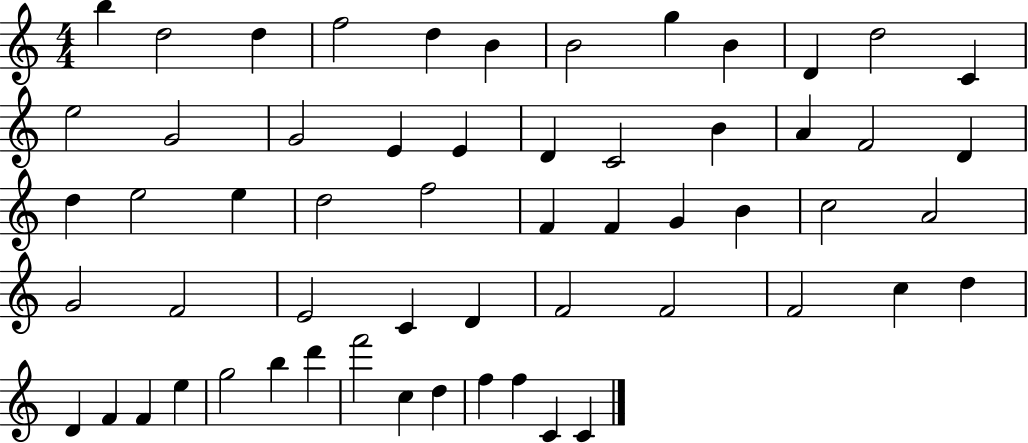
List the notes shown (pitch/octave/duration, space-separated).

B5/q D5/h D5/q F5/h D5/q B4/q B4/h G5/q B4/q D4/q D5/h C4/q E5/h G4/h G4/h E4/q E4/q D4/q C4/h B4/q A4/q F4/h D4/q D5/q E5/h E5/q D5/h F5/h F4/q F4/q G4/q B4/q C5/h A4/h G4/h F4/h E4/h C4/q D4/q F4/h F4/h F4/h C5/q D5/q D4/q F4/q F4/q E5/q G5/h B5/q D6/q F6/h C5/q D5/q F5/q F5/q C4/q C4/q